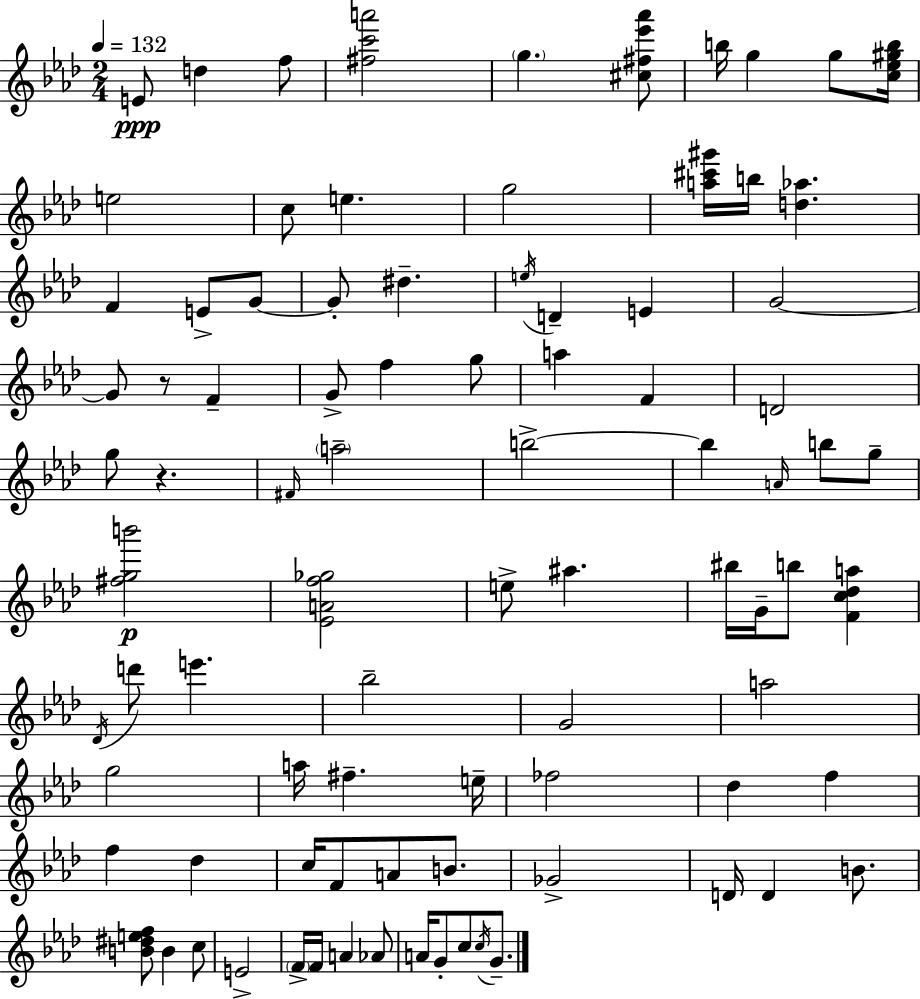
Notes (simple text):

E4/e D5/q F5/e [F#5,C6,A6]/h G5/q. [C#5,F#5,Eb6,Ab6]/e B5/s G5/q G5/e [C5,Eb5,G#5,B5]/s E5/h C5/e E5/q. G5/h [A5,C#6,G#6]/s B5/s [D5,Ab5]/q. F4/q E4/e G4/e G4/e D#5/q. {E5/s} D4/q E4/q G4/h G4/e R/e F4/q G4/e F5/q G5/e A5/q F4/q D4/h G5/e R/q. {F#4/s} A5/h B5/h B5/q {A4/s} B5/e G5/e [F#5,G5,B6]/h [Eb4,A4,F5,Gb5]/h E5/e A#5/q. B#5/s G4/s B5/e [F4,C5,Db5,A5]/q {Db4/s} D6/e E6/q. Bb5/h G4/h A5/h G5/h A5/s F#5/q. E5/s Fb5/h Db5/q F5/q F5/q Db5/q C5/s F4/e A4/e B4/e. Gb4/h D4/s D4/q B4/e. [B4,D#5,E5,F5]/e B4/q C5/e E4/h F4/s F4/s A4/q Ab4/e A4/s G4/e C5/e {C5/s} G4/e.